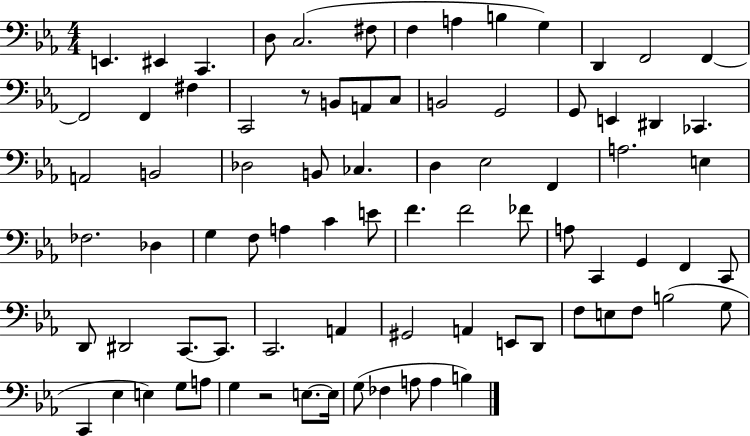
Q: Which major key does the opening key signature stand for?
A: Eb major